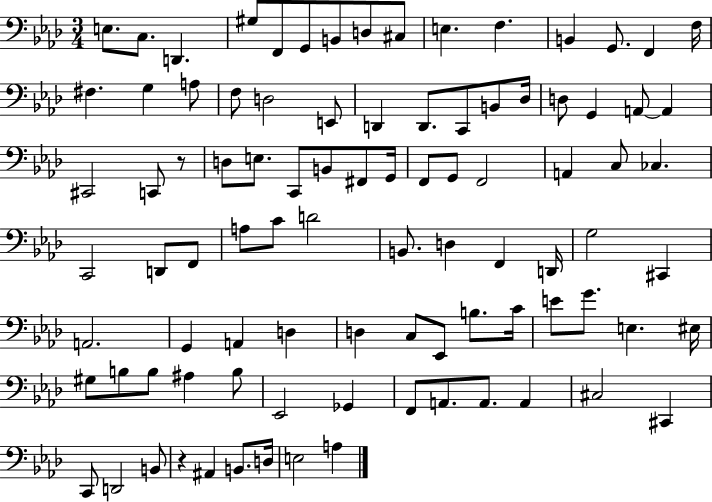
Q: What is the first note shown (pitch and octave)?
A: E3